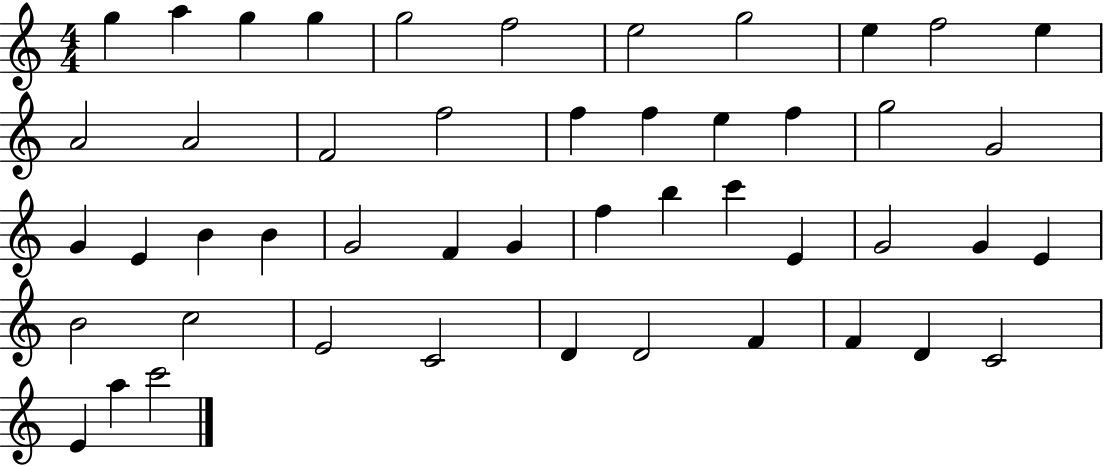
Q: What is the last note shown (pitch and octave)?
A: C6